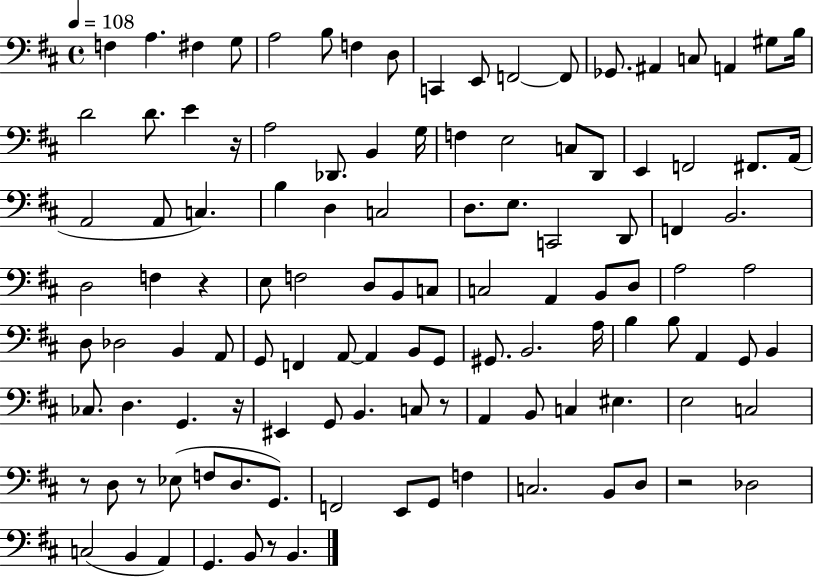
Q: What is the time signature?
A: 4/4